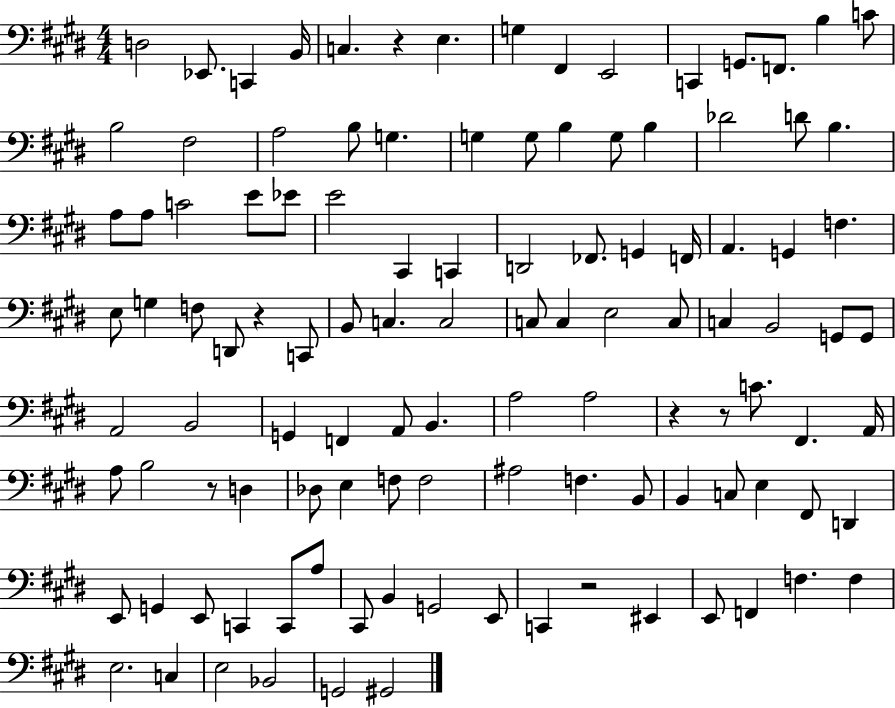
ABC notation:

X:1
T:
M:4/4
L:1/8
K:E clef=bass
=D,4 _E,,3/2 =C,,2 B,,/2 | =C,3 z2 E,3 | =G,2 F,,2 E,,4 | =C,,2 =G,,3/2 =F,,3/2 B,2 =C |
B,4 F,4 | A,4 B, =G,3 | =G,2 =G, B,2 =G, B,2 | _D4 =D B,3 |
A, A, =C4 E _E | E4 C,,2 =C,,2 | =D,,4 _F,,3/2 =G,,2 =F,,/2 | A,,3 =G,,2 =F,3 |
E, =G,2 =F, =D,, z2 =C,, | B,, =C,3 =C,4 | =C, =C,2 E,4 =C, | =C,2 B,,4 =G,, =G,, |
A,,4 B,,4 | =G,,2 =F,,2 A,, B,,3 | A,4 A,4 | z2 z =C3/2 F,,3 A,,/2 |
A, B,4 z =D,2 | _D, E,2 =F, =F,4 | ^A,4 =F,3 B,, | B,,2 =C, E,2 F,, =D,,2 |
E,, =G,,2 E,, =C,,2 =C,, A, | C,, B,,2 =G,,4 E,, | =C,,2 z4 ^E,,2 | E,, =F,,2 =F,3 =F,2 |
E,6 =C,2 | E,4 _B,,4 | =G,,4 ^G,,4 |]